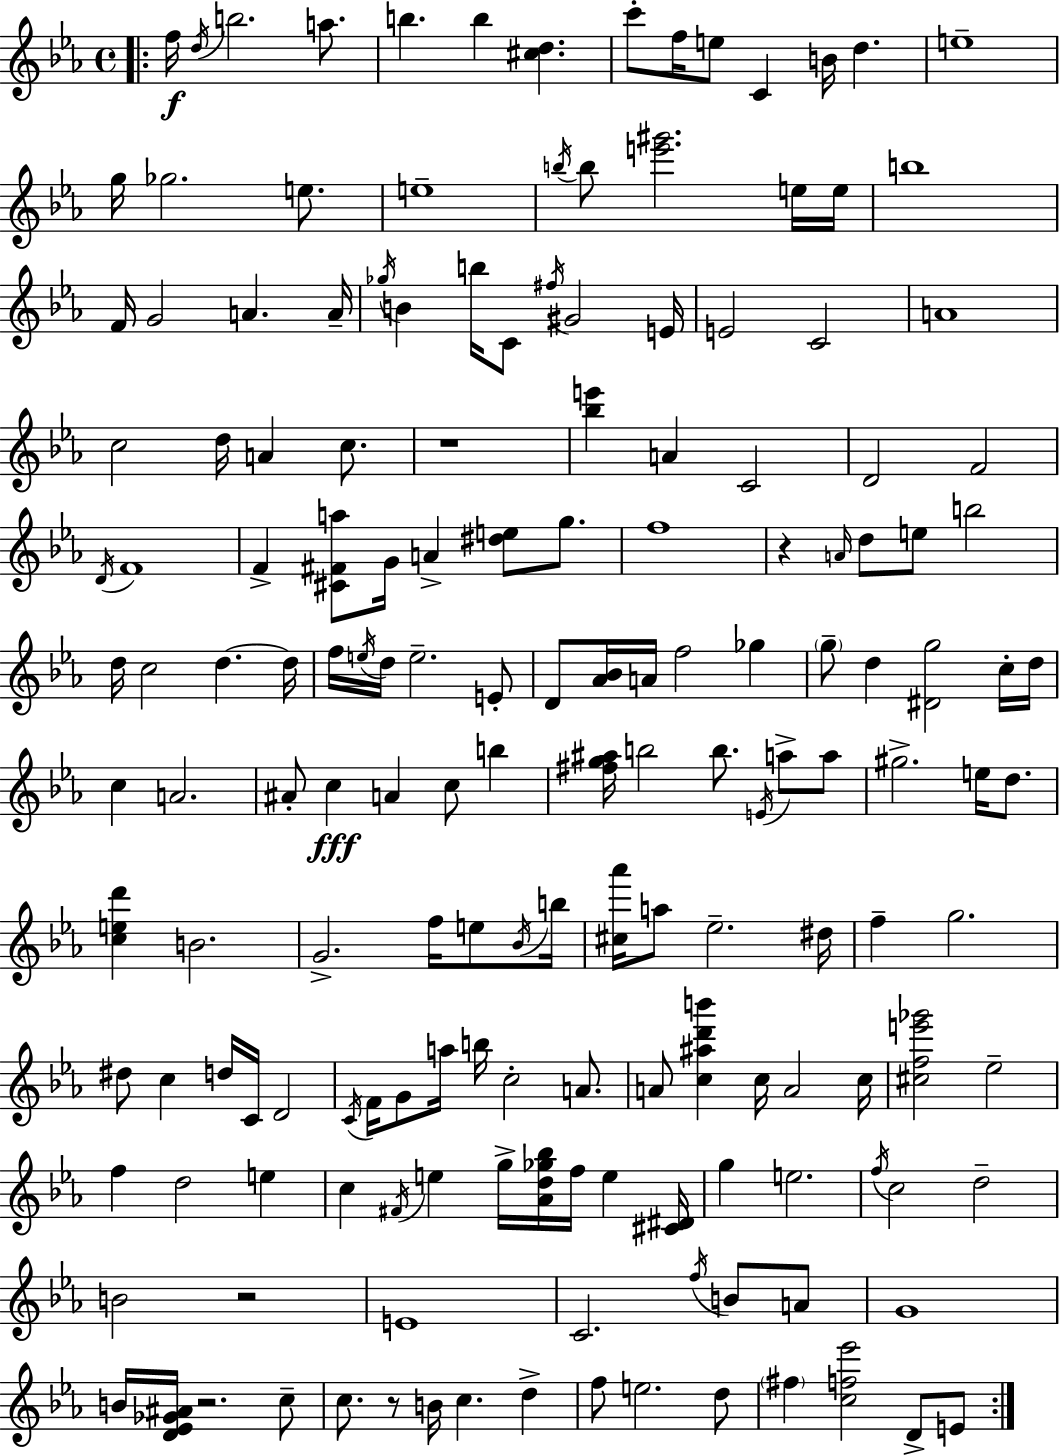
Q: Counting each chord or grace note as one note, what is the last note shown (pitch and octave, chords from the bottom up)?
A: E4